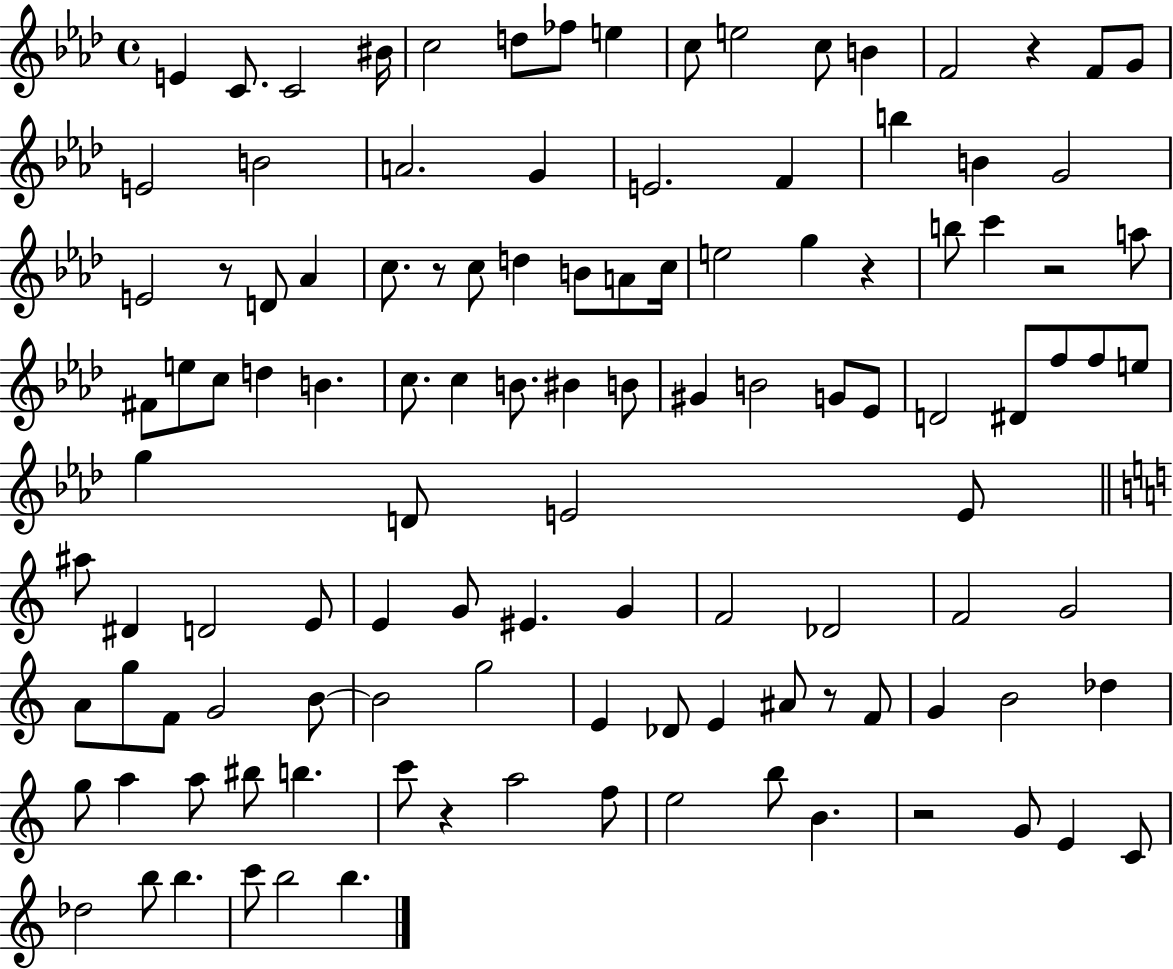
X:1
T:
M:C
L:1/8
K:Ab
=E2 C3/2 C4 ^B/2 | c4 =d _f =e2 | c =e4 c =B2 | F4 z2 F G |
=E4 =B4 | =A6 G2 | =E6 F2 | =b2 =B2 G4 |
=E4 z =D A2 | c3/2 z c =d2 =B =A c/2 | =e4 g2 z2 | =b c'2 z4 =a |
^F =e c =d2 =B3 | c3/2 c2 =B3/2 ^B2 =B | ^G2 =B4 =G E | =D4 ^D f f =e |
g2 =D =E4 =E ||
K:C
^a ^D2 =D4 E | E2 G ^E3 G2 | F4 _D4 | F4 G4 |
A g F G4 B- | B4 g4 | E2 _D E2 ^A z F | G2 B4 _d2 |
g a2 a ^b =b3 | c' z2 a4 f | e4 b B3 | z4 G E2 C |
_d4 b b3 | c' b4 b3 |]